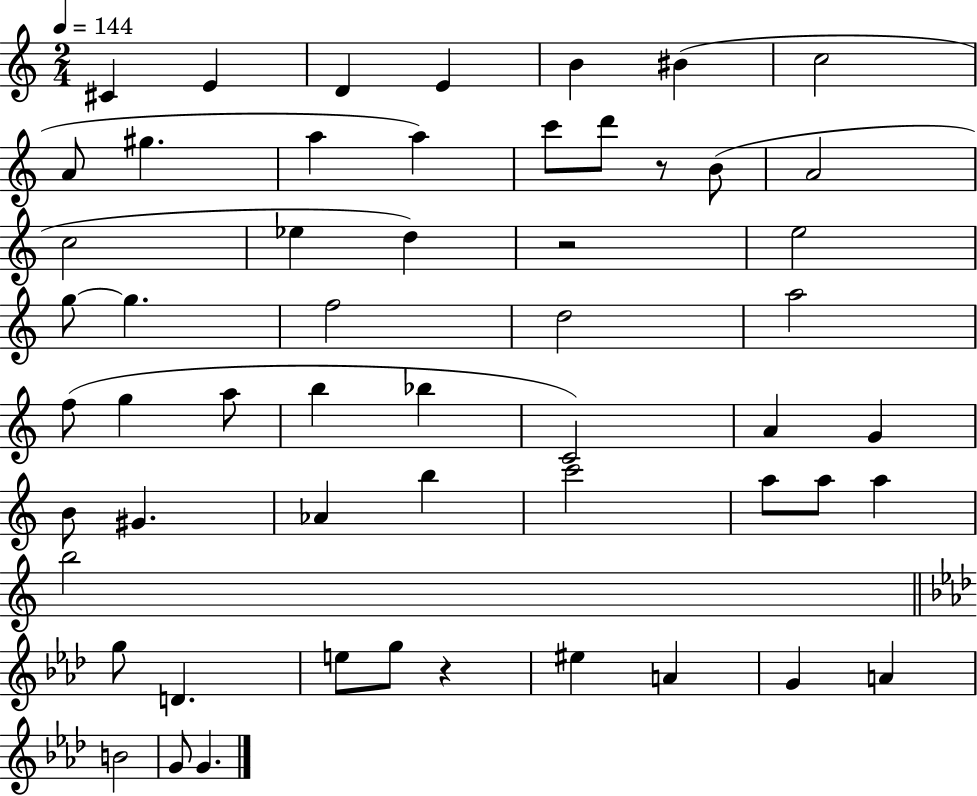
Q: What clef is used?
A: treble